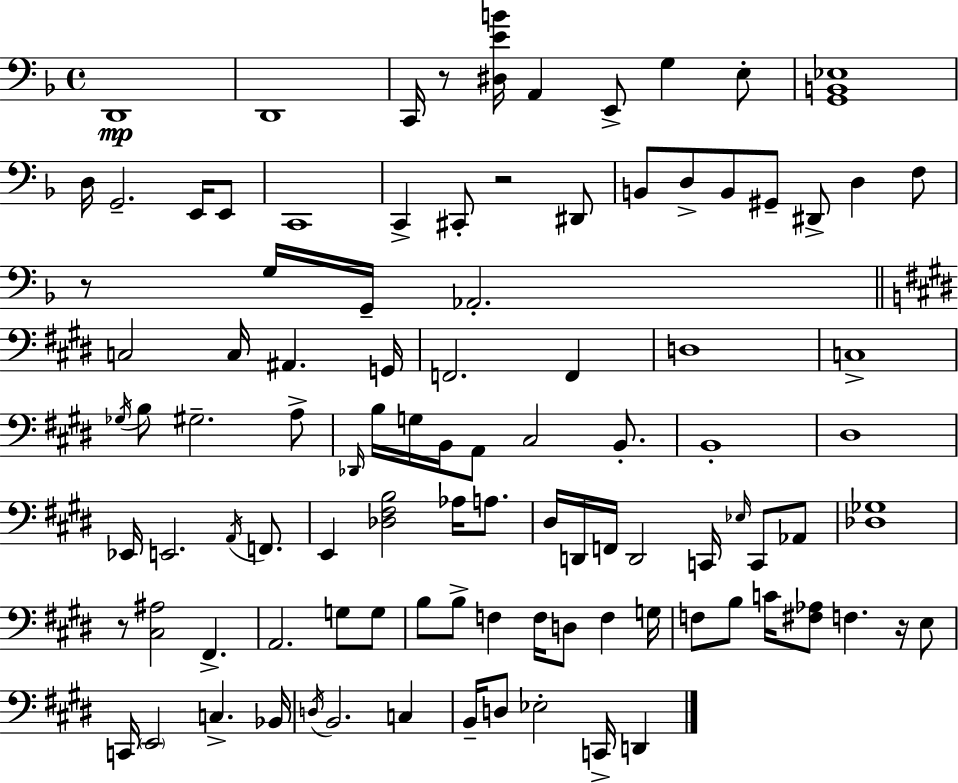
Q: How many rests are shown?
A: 5